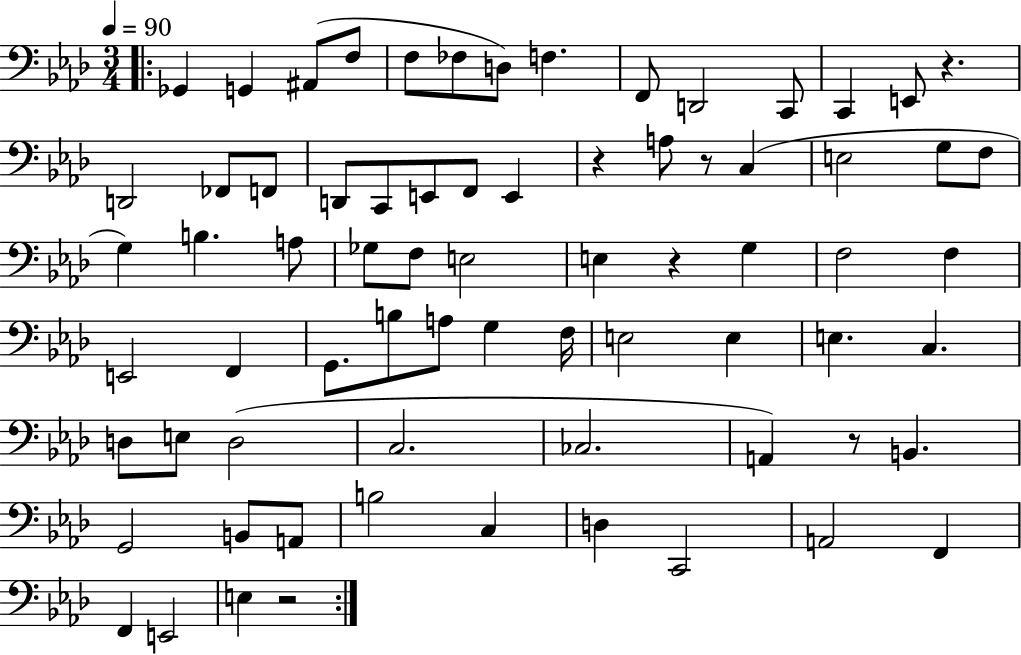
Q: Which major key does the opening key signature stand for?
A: Ab major